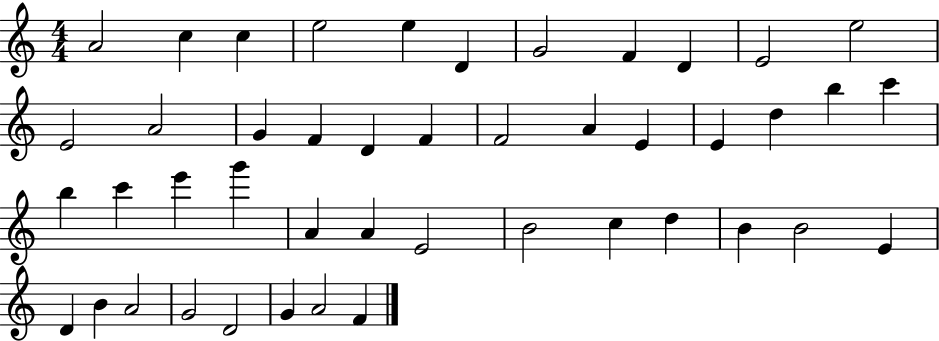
{
  \clef treble
  \numericTimeSignature
  \time 4/4
  \key c \major
  a'2 c''4 c''4 | e''2 e''4 d'4 | g'2 f'4 d'4 | e'2 e''2 | \break e'2 a'2 | g'4 f'4 d'4 f'4 | f'2 a'4 e'4 | e'4 d''4 b''4 c'''4 | \break b''4 c'''4 e'''4 g'''4 | a'4 a'4 e'2 | b'2 c''4 d''4 | b'4 b'2 e'4 | \break d'4 b'4 a'2 | g'2 d'2 | g'4 a'2 f'4 | \bar "|."
}